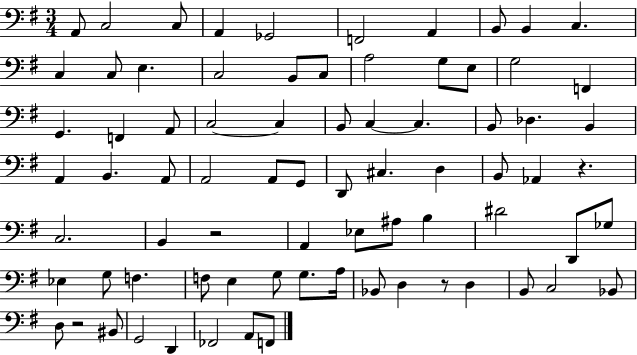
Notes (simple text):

A2/e C3/h C3/e A2/q Gb2/h F2/h A2/q B2/e B2/q C3/q. C3/q C3/e E3/q. C3/h B2/e C3/e A3/h G3/e E3/e G3/h F2/q G2/q. F2/q A2/e C3/h C3/q B2/e C3/q C3/q. B2/e Db3/q. B2/q A2/q B2/q. A2/e A2/h A2/e G2/e D2/e C#3/q. D3/q B2/e Ab2/q R/q. C3/h. B2/q R/h A2/q Eb3/e A#3/e B3/q D#4/h D2/e Gb3/e Eb3/q G3/e F3/q. F3/e E3/q G3/e G3/e. A3/s Bb2/e D3/q R/e D3/q B2/e C3/h Bb2/e D3/e R/h B#2/e G2/h D2/q Fb2/h A2/e F2/e